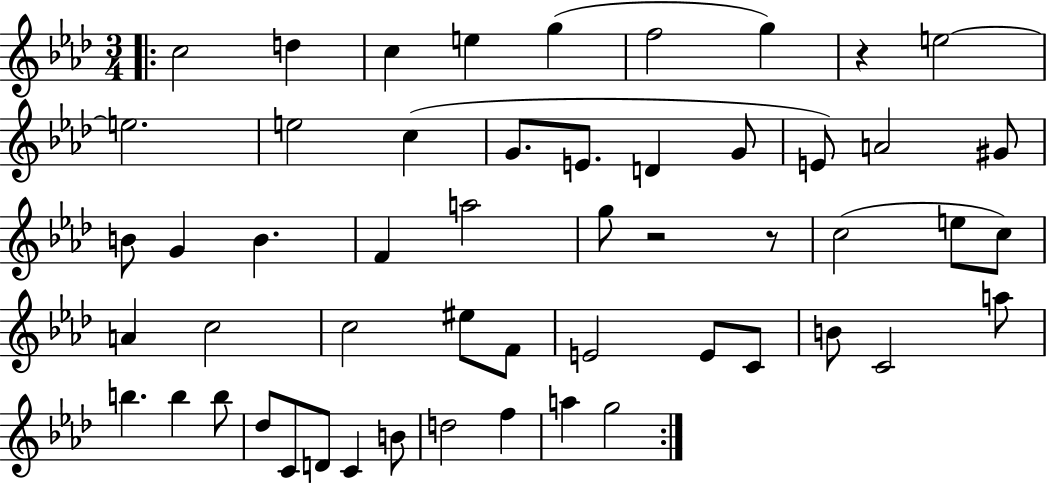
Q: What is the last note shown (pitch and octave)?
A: G5